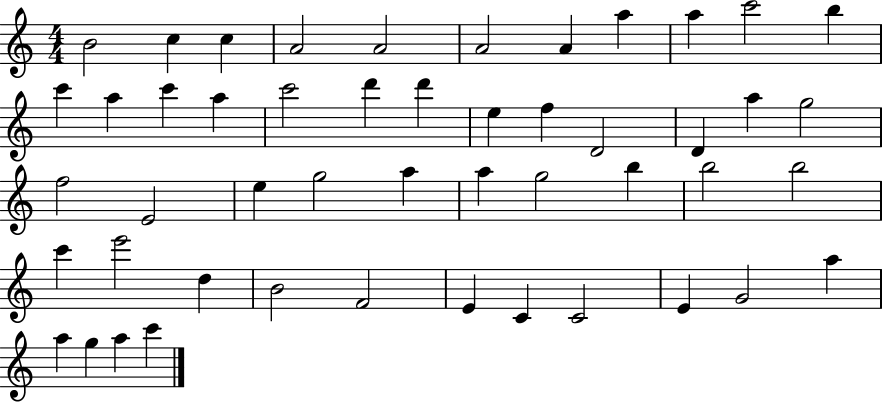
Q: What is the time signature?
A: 4/4